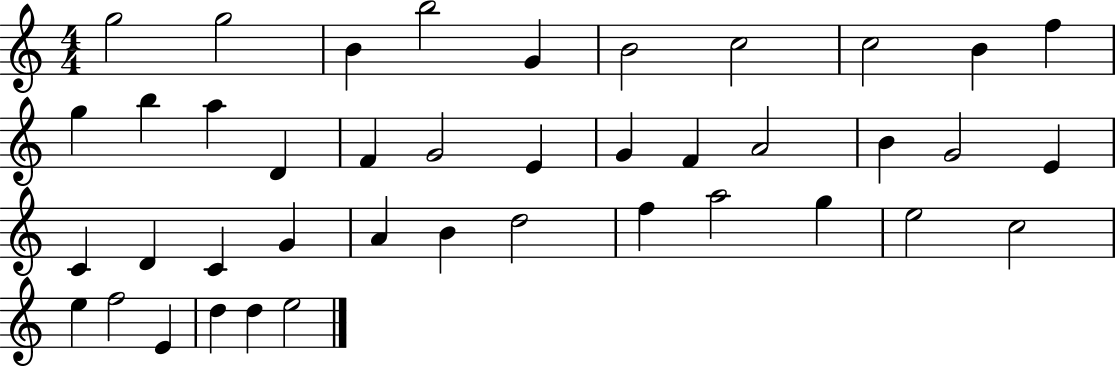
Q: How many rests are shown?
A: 0